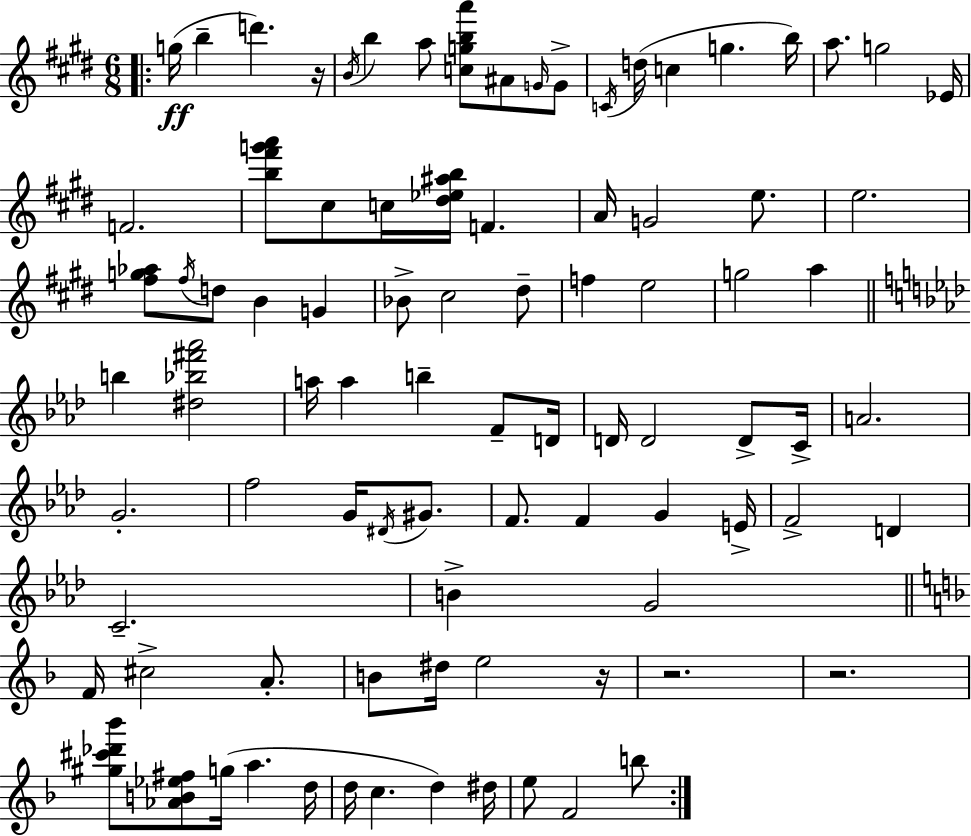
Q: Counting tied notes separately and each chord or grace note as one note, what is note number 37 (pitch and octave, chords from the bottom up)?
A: F5